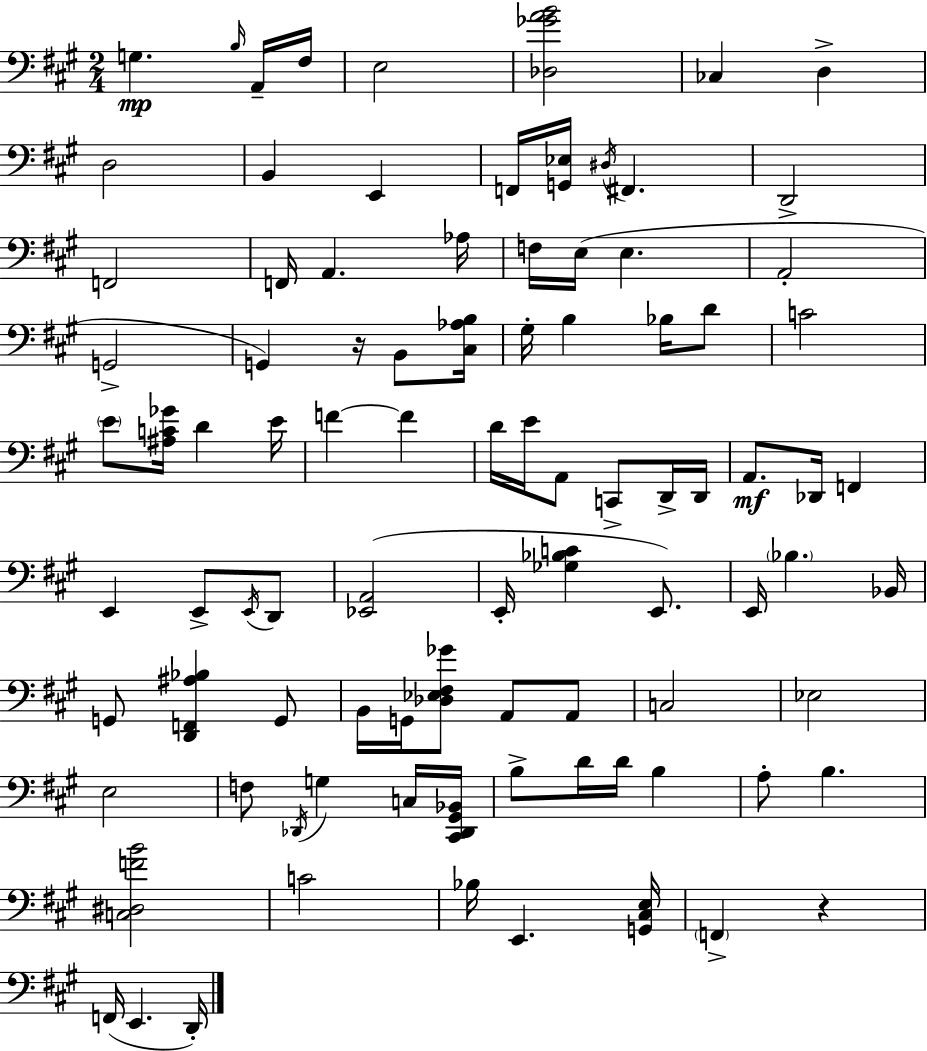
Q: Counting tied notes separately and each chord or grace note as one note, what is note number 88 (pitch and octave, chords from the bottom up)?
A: F2